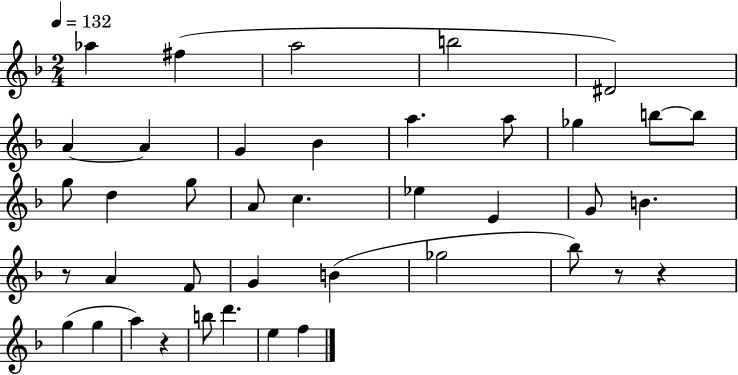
{
  \clef treble
  \numericTimeSignature
  \time 2/4
  \key f \major
  \tempo 4 = 132
  aes''4 fis''4( | a''2 | b''2 | dis'2) | \break a'4~ a'4 | g'4 bes'4 | a''4. a''8 | ges''4 b''8~ b''8 | \break g''8 d''4 g''8 | a'8 c''4. | ees''4 e'4 | g'8 b'4. | \break r8 a'4 f'8 | g'4 b'4( | ges''2 | bes''8) r8 r4 | \break g''4( g''4 | a''4) r4 | b''8 d'''4. | e''4 f''4 | \break \bar "|."
}